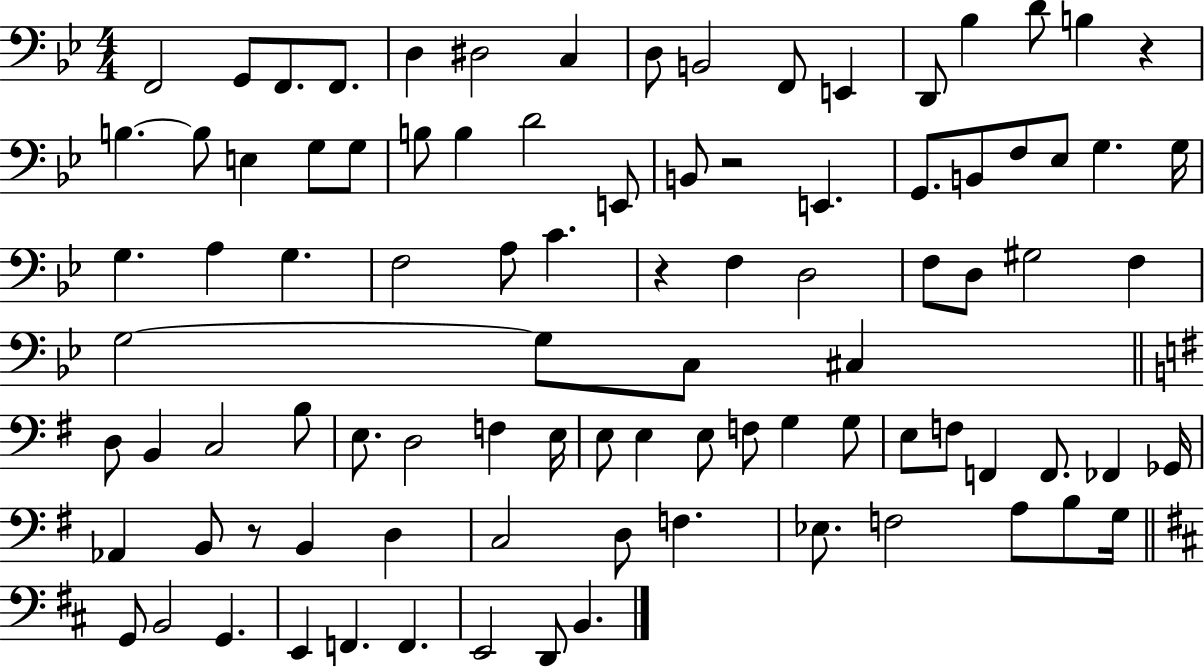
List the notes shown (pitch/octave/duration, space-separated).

F2/h G2/e F2/e. F2/e. D3/q D#3/h C3/q D3/e B2/h F2/e E2/q D2/e Bb3/q D4/e B3/q R/q B3/q. B3/e E3/q G3/e G3/e B3/e B3/q D4/h E2/e B2/e R/h E2/q. G2/e. B2/e F3/e Eb3/e G3/q. G3/s G3/q. A3/q G3/q. F3/h A3/e C4/q. R/q F3/q D3/h F3/e D3/e G#3/h F3/q G3/h G3/e C3/e C#3/q D3/e B2/q C3/h B3/e E3/e. D3/h F3/q E3/s E3/e E3/q E3/e F3/e G3/q G3/e E3/e F3/e F2/q F2/e. Fb2/q Gb2/s Ab2/q B2/e R/e B2/q D3/q C3/h D3/e F3/q. Eb3/e. F3/h A3/e B3/e G3/s G2/e B2/h G2/q. E2/q F2/q. F2/q. E2/h D2/e B2/q.